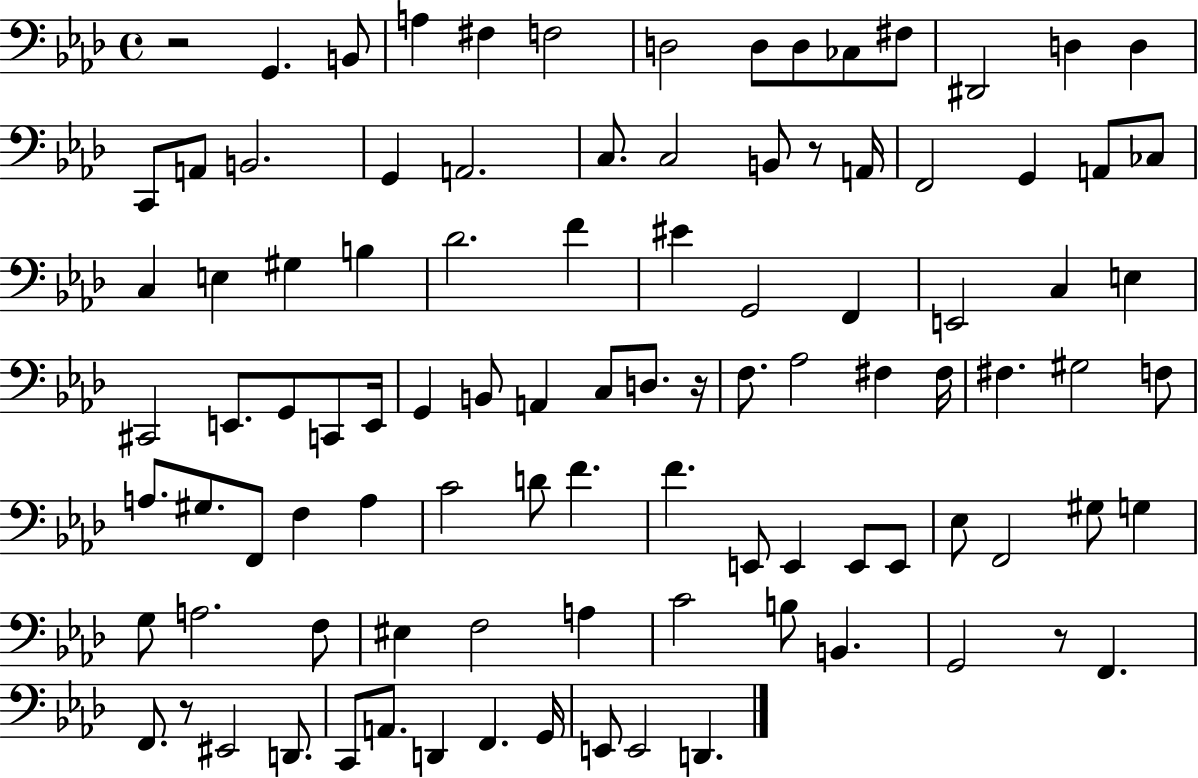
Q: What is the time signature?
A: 4/4